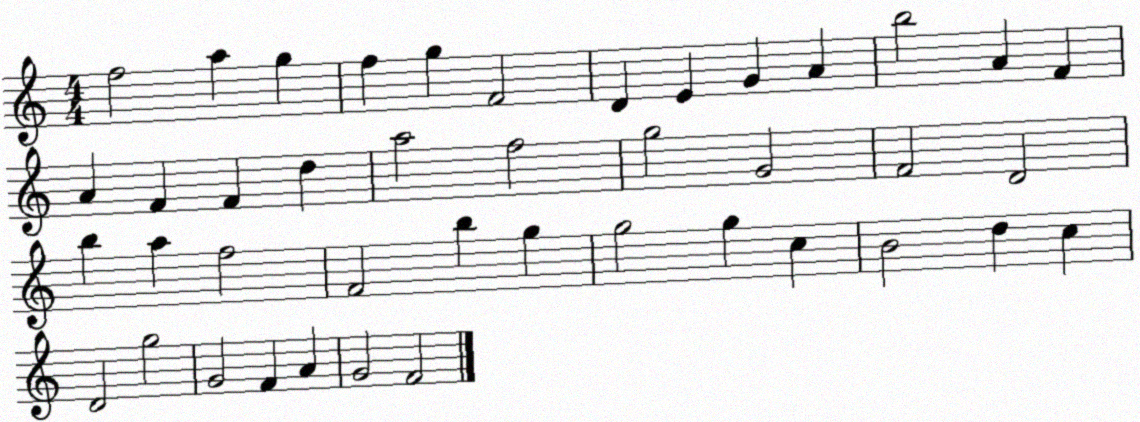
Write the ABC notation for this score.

X:1
T:
M:4/4
L:1/8
K:C
f4 a2 g2 | f2 g2 F4 | D2 E2 G2 A2 | b4 A2 F2 |
A2 F2 F2 d2 | a4 f4 | g4 G4 | F4 D4 |
b2 a2 f4 | F4 b2 g2 | g4 g2 c2 | B4 d2 c2 |
D4 g4 | G4 F2 A2 | G4 F4 |]